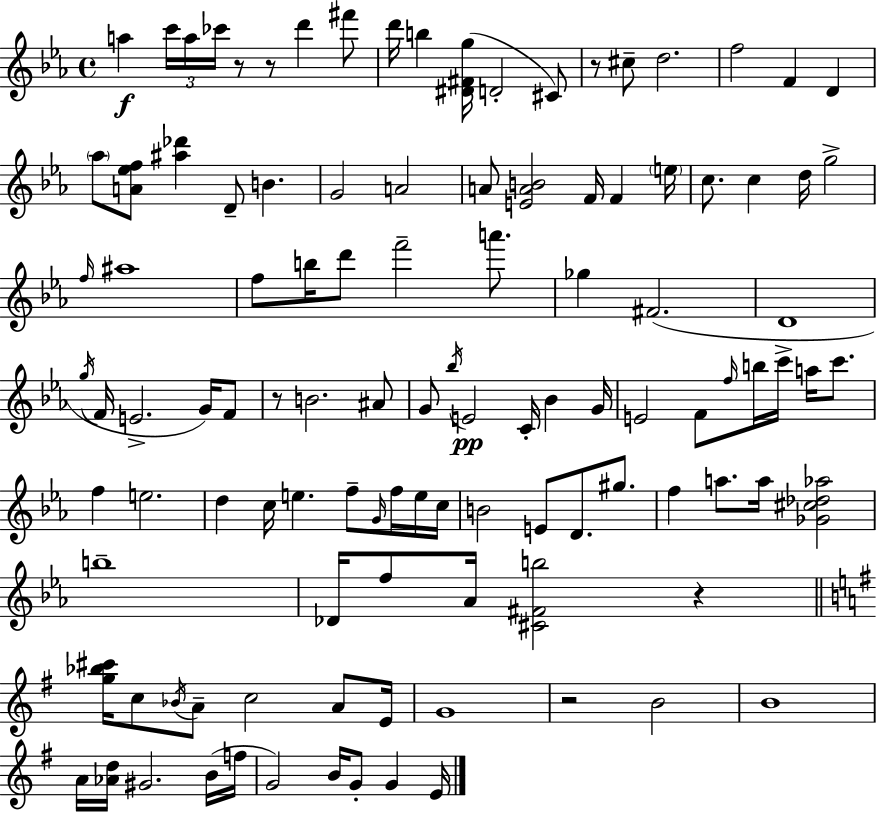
X:1
T:
M:C
L:1/8
K:Cm
!f!=a2 (3c'/2 =a/2 _c'/2 z z d'2 ^f' | d'/2 =b2 ([^D^Fg]/2 .=D4 ^C) | z !tenuto!^c d6 | f4 F2 D2 |
a [=Aef] [^a_d']2 !tenuto!=D =B3 | G4 =A4 | =A [=E=A=B]4 F/2 F2 =e/2 | c3/2 c2 d/2 !accent!g4 |
{f/2} ^a8 | f =b/2 d' !tenuto!f'4 =a'3/2 | _g2 (^F6 | D8 |
{/g/2} F/2 !accent!=E6 G/2) F | z =B6 ^A | G {/b/2} !pp!=E4 .C/2 B2 G/2 | =E4 F {f/2} =b/2 !accent!c'/2 =a/2 c'3/2 |
f2 =e6 | d2 c/2 =e3 !tenuto!f {G/2} f/2 =e/2 c/2 | =B4 =E D3/2 ^g3/2 | f2 =a3/2 =a/2 [_G^c_d_a]4 |
!tenuto!=b8 | _D/2 f A/2 [^C^F=b]4 z2 ||
K:G
[g_b^c']/2 =c {/_B/2} !tenuto!A =c4 A E/2 | G8 | z4 B4 | B8 |
A/2 [_Ad]/2 ^G6 (B/2 =f/2 | G4) B/2 .G G2 E/2 |]